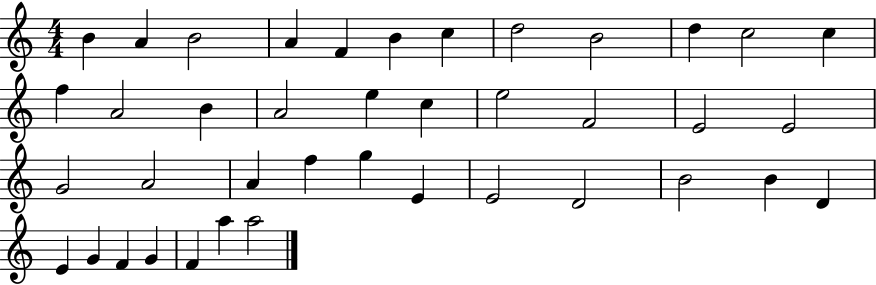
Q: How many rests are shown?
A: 0